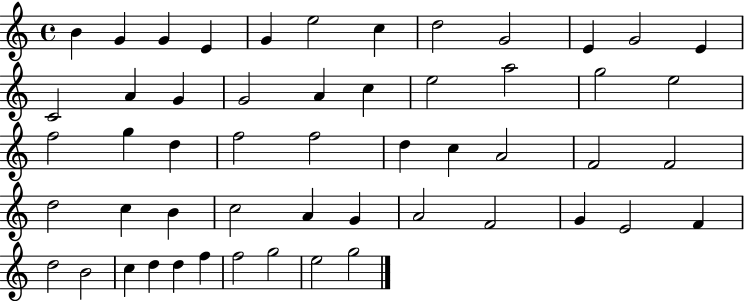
B4/q G4/q G4/q E4/q G4/q E5/h C5/q D5/h G4/h E4/q G4/h E4/q C4/h A4/q G4/q G4/h A4/q C5/q E5/h A5/h G5/h E5/h F5/h G5/q D5/q F5/h F5/h D5/q C5/q A4/h F4/h F4/h D5/h C5/q B4/q C5/h A4/q G4/q A4/h F4/h G4/q E4/h F4/q D5/h B4/h C5/q D5/q D5/q F5/q F5/h G5/h E5/h G5/h